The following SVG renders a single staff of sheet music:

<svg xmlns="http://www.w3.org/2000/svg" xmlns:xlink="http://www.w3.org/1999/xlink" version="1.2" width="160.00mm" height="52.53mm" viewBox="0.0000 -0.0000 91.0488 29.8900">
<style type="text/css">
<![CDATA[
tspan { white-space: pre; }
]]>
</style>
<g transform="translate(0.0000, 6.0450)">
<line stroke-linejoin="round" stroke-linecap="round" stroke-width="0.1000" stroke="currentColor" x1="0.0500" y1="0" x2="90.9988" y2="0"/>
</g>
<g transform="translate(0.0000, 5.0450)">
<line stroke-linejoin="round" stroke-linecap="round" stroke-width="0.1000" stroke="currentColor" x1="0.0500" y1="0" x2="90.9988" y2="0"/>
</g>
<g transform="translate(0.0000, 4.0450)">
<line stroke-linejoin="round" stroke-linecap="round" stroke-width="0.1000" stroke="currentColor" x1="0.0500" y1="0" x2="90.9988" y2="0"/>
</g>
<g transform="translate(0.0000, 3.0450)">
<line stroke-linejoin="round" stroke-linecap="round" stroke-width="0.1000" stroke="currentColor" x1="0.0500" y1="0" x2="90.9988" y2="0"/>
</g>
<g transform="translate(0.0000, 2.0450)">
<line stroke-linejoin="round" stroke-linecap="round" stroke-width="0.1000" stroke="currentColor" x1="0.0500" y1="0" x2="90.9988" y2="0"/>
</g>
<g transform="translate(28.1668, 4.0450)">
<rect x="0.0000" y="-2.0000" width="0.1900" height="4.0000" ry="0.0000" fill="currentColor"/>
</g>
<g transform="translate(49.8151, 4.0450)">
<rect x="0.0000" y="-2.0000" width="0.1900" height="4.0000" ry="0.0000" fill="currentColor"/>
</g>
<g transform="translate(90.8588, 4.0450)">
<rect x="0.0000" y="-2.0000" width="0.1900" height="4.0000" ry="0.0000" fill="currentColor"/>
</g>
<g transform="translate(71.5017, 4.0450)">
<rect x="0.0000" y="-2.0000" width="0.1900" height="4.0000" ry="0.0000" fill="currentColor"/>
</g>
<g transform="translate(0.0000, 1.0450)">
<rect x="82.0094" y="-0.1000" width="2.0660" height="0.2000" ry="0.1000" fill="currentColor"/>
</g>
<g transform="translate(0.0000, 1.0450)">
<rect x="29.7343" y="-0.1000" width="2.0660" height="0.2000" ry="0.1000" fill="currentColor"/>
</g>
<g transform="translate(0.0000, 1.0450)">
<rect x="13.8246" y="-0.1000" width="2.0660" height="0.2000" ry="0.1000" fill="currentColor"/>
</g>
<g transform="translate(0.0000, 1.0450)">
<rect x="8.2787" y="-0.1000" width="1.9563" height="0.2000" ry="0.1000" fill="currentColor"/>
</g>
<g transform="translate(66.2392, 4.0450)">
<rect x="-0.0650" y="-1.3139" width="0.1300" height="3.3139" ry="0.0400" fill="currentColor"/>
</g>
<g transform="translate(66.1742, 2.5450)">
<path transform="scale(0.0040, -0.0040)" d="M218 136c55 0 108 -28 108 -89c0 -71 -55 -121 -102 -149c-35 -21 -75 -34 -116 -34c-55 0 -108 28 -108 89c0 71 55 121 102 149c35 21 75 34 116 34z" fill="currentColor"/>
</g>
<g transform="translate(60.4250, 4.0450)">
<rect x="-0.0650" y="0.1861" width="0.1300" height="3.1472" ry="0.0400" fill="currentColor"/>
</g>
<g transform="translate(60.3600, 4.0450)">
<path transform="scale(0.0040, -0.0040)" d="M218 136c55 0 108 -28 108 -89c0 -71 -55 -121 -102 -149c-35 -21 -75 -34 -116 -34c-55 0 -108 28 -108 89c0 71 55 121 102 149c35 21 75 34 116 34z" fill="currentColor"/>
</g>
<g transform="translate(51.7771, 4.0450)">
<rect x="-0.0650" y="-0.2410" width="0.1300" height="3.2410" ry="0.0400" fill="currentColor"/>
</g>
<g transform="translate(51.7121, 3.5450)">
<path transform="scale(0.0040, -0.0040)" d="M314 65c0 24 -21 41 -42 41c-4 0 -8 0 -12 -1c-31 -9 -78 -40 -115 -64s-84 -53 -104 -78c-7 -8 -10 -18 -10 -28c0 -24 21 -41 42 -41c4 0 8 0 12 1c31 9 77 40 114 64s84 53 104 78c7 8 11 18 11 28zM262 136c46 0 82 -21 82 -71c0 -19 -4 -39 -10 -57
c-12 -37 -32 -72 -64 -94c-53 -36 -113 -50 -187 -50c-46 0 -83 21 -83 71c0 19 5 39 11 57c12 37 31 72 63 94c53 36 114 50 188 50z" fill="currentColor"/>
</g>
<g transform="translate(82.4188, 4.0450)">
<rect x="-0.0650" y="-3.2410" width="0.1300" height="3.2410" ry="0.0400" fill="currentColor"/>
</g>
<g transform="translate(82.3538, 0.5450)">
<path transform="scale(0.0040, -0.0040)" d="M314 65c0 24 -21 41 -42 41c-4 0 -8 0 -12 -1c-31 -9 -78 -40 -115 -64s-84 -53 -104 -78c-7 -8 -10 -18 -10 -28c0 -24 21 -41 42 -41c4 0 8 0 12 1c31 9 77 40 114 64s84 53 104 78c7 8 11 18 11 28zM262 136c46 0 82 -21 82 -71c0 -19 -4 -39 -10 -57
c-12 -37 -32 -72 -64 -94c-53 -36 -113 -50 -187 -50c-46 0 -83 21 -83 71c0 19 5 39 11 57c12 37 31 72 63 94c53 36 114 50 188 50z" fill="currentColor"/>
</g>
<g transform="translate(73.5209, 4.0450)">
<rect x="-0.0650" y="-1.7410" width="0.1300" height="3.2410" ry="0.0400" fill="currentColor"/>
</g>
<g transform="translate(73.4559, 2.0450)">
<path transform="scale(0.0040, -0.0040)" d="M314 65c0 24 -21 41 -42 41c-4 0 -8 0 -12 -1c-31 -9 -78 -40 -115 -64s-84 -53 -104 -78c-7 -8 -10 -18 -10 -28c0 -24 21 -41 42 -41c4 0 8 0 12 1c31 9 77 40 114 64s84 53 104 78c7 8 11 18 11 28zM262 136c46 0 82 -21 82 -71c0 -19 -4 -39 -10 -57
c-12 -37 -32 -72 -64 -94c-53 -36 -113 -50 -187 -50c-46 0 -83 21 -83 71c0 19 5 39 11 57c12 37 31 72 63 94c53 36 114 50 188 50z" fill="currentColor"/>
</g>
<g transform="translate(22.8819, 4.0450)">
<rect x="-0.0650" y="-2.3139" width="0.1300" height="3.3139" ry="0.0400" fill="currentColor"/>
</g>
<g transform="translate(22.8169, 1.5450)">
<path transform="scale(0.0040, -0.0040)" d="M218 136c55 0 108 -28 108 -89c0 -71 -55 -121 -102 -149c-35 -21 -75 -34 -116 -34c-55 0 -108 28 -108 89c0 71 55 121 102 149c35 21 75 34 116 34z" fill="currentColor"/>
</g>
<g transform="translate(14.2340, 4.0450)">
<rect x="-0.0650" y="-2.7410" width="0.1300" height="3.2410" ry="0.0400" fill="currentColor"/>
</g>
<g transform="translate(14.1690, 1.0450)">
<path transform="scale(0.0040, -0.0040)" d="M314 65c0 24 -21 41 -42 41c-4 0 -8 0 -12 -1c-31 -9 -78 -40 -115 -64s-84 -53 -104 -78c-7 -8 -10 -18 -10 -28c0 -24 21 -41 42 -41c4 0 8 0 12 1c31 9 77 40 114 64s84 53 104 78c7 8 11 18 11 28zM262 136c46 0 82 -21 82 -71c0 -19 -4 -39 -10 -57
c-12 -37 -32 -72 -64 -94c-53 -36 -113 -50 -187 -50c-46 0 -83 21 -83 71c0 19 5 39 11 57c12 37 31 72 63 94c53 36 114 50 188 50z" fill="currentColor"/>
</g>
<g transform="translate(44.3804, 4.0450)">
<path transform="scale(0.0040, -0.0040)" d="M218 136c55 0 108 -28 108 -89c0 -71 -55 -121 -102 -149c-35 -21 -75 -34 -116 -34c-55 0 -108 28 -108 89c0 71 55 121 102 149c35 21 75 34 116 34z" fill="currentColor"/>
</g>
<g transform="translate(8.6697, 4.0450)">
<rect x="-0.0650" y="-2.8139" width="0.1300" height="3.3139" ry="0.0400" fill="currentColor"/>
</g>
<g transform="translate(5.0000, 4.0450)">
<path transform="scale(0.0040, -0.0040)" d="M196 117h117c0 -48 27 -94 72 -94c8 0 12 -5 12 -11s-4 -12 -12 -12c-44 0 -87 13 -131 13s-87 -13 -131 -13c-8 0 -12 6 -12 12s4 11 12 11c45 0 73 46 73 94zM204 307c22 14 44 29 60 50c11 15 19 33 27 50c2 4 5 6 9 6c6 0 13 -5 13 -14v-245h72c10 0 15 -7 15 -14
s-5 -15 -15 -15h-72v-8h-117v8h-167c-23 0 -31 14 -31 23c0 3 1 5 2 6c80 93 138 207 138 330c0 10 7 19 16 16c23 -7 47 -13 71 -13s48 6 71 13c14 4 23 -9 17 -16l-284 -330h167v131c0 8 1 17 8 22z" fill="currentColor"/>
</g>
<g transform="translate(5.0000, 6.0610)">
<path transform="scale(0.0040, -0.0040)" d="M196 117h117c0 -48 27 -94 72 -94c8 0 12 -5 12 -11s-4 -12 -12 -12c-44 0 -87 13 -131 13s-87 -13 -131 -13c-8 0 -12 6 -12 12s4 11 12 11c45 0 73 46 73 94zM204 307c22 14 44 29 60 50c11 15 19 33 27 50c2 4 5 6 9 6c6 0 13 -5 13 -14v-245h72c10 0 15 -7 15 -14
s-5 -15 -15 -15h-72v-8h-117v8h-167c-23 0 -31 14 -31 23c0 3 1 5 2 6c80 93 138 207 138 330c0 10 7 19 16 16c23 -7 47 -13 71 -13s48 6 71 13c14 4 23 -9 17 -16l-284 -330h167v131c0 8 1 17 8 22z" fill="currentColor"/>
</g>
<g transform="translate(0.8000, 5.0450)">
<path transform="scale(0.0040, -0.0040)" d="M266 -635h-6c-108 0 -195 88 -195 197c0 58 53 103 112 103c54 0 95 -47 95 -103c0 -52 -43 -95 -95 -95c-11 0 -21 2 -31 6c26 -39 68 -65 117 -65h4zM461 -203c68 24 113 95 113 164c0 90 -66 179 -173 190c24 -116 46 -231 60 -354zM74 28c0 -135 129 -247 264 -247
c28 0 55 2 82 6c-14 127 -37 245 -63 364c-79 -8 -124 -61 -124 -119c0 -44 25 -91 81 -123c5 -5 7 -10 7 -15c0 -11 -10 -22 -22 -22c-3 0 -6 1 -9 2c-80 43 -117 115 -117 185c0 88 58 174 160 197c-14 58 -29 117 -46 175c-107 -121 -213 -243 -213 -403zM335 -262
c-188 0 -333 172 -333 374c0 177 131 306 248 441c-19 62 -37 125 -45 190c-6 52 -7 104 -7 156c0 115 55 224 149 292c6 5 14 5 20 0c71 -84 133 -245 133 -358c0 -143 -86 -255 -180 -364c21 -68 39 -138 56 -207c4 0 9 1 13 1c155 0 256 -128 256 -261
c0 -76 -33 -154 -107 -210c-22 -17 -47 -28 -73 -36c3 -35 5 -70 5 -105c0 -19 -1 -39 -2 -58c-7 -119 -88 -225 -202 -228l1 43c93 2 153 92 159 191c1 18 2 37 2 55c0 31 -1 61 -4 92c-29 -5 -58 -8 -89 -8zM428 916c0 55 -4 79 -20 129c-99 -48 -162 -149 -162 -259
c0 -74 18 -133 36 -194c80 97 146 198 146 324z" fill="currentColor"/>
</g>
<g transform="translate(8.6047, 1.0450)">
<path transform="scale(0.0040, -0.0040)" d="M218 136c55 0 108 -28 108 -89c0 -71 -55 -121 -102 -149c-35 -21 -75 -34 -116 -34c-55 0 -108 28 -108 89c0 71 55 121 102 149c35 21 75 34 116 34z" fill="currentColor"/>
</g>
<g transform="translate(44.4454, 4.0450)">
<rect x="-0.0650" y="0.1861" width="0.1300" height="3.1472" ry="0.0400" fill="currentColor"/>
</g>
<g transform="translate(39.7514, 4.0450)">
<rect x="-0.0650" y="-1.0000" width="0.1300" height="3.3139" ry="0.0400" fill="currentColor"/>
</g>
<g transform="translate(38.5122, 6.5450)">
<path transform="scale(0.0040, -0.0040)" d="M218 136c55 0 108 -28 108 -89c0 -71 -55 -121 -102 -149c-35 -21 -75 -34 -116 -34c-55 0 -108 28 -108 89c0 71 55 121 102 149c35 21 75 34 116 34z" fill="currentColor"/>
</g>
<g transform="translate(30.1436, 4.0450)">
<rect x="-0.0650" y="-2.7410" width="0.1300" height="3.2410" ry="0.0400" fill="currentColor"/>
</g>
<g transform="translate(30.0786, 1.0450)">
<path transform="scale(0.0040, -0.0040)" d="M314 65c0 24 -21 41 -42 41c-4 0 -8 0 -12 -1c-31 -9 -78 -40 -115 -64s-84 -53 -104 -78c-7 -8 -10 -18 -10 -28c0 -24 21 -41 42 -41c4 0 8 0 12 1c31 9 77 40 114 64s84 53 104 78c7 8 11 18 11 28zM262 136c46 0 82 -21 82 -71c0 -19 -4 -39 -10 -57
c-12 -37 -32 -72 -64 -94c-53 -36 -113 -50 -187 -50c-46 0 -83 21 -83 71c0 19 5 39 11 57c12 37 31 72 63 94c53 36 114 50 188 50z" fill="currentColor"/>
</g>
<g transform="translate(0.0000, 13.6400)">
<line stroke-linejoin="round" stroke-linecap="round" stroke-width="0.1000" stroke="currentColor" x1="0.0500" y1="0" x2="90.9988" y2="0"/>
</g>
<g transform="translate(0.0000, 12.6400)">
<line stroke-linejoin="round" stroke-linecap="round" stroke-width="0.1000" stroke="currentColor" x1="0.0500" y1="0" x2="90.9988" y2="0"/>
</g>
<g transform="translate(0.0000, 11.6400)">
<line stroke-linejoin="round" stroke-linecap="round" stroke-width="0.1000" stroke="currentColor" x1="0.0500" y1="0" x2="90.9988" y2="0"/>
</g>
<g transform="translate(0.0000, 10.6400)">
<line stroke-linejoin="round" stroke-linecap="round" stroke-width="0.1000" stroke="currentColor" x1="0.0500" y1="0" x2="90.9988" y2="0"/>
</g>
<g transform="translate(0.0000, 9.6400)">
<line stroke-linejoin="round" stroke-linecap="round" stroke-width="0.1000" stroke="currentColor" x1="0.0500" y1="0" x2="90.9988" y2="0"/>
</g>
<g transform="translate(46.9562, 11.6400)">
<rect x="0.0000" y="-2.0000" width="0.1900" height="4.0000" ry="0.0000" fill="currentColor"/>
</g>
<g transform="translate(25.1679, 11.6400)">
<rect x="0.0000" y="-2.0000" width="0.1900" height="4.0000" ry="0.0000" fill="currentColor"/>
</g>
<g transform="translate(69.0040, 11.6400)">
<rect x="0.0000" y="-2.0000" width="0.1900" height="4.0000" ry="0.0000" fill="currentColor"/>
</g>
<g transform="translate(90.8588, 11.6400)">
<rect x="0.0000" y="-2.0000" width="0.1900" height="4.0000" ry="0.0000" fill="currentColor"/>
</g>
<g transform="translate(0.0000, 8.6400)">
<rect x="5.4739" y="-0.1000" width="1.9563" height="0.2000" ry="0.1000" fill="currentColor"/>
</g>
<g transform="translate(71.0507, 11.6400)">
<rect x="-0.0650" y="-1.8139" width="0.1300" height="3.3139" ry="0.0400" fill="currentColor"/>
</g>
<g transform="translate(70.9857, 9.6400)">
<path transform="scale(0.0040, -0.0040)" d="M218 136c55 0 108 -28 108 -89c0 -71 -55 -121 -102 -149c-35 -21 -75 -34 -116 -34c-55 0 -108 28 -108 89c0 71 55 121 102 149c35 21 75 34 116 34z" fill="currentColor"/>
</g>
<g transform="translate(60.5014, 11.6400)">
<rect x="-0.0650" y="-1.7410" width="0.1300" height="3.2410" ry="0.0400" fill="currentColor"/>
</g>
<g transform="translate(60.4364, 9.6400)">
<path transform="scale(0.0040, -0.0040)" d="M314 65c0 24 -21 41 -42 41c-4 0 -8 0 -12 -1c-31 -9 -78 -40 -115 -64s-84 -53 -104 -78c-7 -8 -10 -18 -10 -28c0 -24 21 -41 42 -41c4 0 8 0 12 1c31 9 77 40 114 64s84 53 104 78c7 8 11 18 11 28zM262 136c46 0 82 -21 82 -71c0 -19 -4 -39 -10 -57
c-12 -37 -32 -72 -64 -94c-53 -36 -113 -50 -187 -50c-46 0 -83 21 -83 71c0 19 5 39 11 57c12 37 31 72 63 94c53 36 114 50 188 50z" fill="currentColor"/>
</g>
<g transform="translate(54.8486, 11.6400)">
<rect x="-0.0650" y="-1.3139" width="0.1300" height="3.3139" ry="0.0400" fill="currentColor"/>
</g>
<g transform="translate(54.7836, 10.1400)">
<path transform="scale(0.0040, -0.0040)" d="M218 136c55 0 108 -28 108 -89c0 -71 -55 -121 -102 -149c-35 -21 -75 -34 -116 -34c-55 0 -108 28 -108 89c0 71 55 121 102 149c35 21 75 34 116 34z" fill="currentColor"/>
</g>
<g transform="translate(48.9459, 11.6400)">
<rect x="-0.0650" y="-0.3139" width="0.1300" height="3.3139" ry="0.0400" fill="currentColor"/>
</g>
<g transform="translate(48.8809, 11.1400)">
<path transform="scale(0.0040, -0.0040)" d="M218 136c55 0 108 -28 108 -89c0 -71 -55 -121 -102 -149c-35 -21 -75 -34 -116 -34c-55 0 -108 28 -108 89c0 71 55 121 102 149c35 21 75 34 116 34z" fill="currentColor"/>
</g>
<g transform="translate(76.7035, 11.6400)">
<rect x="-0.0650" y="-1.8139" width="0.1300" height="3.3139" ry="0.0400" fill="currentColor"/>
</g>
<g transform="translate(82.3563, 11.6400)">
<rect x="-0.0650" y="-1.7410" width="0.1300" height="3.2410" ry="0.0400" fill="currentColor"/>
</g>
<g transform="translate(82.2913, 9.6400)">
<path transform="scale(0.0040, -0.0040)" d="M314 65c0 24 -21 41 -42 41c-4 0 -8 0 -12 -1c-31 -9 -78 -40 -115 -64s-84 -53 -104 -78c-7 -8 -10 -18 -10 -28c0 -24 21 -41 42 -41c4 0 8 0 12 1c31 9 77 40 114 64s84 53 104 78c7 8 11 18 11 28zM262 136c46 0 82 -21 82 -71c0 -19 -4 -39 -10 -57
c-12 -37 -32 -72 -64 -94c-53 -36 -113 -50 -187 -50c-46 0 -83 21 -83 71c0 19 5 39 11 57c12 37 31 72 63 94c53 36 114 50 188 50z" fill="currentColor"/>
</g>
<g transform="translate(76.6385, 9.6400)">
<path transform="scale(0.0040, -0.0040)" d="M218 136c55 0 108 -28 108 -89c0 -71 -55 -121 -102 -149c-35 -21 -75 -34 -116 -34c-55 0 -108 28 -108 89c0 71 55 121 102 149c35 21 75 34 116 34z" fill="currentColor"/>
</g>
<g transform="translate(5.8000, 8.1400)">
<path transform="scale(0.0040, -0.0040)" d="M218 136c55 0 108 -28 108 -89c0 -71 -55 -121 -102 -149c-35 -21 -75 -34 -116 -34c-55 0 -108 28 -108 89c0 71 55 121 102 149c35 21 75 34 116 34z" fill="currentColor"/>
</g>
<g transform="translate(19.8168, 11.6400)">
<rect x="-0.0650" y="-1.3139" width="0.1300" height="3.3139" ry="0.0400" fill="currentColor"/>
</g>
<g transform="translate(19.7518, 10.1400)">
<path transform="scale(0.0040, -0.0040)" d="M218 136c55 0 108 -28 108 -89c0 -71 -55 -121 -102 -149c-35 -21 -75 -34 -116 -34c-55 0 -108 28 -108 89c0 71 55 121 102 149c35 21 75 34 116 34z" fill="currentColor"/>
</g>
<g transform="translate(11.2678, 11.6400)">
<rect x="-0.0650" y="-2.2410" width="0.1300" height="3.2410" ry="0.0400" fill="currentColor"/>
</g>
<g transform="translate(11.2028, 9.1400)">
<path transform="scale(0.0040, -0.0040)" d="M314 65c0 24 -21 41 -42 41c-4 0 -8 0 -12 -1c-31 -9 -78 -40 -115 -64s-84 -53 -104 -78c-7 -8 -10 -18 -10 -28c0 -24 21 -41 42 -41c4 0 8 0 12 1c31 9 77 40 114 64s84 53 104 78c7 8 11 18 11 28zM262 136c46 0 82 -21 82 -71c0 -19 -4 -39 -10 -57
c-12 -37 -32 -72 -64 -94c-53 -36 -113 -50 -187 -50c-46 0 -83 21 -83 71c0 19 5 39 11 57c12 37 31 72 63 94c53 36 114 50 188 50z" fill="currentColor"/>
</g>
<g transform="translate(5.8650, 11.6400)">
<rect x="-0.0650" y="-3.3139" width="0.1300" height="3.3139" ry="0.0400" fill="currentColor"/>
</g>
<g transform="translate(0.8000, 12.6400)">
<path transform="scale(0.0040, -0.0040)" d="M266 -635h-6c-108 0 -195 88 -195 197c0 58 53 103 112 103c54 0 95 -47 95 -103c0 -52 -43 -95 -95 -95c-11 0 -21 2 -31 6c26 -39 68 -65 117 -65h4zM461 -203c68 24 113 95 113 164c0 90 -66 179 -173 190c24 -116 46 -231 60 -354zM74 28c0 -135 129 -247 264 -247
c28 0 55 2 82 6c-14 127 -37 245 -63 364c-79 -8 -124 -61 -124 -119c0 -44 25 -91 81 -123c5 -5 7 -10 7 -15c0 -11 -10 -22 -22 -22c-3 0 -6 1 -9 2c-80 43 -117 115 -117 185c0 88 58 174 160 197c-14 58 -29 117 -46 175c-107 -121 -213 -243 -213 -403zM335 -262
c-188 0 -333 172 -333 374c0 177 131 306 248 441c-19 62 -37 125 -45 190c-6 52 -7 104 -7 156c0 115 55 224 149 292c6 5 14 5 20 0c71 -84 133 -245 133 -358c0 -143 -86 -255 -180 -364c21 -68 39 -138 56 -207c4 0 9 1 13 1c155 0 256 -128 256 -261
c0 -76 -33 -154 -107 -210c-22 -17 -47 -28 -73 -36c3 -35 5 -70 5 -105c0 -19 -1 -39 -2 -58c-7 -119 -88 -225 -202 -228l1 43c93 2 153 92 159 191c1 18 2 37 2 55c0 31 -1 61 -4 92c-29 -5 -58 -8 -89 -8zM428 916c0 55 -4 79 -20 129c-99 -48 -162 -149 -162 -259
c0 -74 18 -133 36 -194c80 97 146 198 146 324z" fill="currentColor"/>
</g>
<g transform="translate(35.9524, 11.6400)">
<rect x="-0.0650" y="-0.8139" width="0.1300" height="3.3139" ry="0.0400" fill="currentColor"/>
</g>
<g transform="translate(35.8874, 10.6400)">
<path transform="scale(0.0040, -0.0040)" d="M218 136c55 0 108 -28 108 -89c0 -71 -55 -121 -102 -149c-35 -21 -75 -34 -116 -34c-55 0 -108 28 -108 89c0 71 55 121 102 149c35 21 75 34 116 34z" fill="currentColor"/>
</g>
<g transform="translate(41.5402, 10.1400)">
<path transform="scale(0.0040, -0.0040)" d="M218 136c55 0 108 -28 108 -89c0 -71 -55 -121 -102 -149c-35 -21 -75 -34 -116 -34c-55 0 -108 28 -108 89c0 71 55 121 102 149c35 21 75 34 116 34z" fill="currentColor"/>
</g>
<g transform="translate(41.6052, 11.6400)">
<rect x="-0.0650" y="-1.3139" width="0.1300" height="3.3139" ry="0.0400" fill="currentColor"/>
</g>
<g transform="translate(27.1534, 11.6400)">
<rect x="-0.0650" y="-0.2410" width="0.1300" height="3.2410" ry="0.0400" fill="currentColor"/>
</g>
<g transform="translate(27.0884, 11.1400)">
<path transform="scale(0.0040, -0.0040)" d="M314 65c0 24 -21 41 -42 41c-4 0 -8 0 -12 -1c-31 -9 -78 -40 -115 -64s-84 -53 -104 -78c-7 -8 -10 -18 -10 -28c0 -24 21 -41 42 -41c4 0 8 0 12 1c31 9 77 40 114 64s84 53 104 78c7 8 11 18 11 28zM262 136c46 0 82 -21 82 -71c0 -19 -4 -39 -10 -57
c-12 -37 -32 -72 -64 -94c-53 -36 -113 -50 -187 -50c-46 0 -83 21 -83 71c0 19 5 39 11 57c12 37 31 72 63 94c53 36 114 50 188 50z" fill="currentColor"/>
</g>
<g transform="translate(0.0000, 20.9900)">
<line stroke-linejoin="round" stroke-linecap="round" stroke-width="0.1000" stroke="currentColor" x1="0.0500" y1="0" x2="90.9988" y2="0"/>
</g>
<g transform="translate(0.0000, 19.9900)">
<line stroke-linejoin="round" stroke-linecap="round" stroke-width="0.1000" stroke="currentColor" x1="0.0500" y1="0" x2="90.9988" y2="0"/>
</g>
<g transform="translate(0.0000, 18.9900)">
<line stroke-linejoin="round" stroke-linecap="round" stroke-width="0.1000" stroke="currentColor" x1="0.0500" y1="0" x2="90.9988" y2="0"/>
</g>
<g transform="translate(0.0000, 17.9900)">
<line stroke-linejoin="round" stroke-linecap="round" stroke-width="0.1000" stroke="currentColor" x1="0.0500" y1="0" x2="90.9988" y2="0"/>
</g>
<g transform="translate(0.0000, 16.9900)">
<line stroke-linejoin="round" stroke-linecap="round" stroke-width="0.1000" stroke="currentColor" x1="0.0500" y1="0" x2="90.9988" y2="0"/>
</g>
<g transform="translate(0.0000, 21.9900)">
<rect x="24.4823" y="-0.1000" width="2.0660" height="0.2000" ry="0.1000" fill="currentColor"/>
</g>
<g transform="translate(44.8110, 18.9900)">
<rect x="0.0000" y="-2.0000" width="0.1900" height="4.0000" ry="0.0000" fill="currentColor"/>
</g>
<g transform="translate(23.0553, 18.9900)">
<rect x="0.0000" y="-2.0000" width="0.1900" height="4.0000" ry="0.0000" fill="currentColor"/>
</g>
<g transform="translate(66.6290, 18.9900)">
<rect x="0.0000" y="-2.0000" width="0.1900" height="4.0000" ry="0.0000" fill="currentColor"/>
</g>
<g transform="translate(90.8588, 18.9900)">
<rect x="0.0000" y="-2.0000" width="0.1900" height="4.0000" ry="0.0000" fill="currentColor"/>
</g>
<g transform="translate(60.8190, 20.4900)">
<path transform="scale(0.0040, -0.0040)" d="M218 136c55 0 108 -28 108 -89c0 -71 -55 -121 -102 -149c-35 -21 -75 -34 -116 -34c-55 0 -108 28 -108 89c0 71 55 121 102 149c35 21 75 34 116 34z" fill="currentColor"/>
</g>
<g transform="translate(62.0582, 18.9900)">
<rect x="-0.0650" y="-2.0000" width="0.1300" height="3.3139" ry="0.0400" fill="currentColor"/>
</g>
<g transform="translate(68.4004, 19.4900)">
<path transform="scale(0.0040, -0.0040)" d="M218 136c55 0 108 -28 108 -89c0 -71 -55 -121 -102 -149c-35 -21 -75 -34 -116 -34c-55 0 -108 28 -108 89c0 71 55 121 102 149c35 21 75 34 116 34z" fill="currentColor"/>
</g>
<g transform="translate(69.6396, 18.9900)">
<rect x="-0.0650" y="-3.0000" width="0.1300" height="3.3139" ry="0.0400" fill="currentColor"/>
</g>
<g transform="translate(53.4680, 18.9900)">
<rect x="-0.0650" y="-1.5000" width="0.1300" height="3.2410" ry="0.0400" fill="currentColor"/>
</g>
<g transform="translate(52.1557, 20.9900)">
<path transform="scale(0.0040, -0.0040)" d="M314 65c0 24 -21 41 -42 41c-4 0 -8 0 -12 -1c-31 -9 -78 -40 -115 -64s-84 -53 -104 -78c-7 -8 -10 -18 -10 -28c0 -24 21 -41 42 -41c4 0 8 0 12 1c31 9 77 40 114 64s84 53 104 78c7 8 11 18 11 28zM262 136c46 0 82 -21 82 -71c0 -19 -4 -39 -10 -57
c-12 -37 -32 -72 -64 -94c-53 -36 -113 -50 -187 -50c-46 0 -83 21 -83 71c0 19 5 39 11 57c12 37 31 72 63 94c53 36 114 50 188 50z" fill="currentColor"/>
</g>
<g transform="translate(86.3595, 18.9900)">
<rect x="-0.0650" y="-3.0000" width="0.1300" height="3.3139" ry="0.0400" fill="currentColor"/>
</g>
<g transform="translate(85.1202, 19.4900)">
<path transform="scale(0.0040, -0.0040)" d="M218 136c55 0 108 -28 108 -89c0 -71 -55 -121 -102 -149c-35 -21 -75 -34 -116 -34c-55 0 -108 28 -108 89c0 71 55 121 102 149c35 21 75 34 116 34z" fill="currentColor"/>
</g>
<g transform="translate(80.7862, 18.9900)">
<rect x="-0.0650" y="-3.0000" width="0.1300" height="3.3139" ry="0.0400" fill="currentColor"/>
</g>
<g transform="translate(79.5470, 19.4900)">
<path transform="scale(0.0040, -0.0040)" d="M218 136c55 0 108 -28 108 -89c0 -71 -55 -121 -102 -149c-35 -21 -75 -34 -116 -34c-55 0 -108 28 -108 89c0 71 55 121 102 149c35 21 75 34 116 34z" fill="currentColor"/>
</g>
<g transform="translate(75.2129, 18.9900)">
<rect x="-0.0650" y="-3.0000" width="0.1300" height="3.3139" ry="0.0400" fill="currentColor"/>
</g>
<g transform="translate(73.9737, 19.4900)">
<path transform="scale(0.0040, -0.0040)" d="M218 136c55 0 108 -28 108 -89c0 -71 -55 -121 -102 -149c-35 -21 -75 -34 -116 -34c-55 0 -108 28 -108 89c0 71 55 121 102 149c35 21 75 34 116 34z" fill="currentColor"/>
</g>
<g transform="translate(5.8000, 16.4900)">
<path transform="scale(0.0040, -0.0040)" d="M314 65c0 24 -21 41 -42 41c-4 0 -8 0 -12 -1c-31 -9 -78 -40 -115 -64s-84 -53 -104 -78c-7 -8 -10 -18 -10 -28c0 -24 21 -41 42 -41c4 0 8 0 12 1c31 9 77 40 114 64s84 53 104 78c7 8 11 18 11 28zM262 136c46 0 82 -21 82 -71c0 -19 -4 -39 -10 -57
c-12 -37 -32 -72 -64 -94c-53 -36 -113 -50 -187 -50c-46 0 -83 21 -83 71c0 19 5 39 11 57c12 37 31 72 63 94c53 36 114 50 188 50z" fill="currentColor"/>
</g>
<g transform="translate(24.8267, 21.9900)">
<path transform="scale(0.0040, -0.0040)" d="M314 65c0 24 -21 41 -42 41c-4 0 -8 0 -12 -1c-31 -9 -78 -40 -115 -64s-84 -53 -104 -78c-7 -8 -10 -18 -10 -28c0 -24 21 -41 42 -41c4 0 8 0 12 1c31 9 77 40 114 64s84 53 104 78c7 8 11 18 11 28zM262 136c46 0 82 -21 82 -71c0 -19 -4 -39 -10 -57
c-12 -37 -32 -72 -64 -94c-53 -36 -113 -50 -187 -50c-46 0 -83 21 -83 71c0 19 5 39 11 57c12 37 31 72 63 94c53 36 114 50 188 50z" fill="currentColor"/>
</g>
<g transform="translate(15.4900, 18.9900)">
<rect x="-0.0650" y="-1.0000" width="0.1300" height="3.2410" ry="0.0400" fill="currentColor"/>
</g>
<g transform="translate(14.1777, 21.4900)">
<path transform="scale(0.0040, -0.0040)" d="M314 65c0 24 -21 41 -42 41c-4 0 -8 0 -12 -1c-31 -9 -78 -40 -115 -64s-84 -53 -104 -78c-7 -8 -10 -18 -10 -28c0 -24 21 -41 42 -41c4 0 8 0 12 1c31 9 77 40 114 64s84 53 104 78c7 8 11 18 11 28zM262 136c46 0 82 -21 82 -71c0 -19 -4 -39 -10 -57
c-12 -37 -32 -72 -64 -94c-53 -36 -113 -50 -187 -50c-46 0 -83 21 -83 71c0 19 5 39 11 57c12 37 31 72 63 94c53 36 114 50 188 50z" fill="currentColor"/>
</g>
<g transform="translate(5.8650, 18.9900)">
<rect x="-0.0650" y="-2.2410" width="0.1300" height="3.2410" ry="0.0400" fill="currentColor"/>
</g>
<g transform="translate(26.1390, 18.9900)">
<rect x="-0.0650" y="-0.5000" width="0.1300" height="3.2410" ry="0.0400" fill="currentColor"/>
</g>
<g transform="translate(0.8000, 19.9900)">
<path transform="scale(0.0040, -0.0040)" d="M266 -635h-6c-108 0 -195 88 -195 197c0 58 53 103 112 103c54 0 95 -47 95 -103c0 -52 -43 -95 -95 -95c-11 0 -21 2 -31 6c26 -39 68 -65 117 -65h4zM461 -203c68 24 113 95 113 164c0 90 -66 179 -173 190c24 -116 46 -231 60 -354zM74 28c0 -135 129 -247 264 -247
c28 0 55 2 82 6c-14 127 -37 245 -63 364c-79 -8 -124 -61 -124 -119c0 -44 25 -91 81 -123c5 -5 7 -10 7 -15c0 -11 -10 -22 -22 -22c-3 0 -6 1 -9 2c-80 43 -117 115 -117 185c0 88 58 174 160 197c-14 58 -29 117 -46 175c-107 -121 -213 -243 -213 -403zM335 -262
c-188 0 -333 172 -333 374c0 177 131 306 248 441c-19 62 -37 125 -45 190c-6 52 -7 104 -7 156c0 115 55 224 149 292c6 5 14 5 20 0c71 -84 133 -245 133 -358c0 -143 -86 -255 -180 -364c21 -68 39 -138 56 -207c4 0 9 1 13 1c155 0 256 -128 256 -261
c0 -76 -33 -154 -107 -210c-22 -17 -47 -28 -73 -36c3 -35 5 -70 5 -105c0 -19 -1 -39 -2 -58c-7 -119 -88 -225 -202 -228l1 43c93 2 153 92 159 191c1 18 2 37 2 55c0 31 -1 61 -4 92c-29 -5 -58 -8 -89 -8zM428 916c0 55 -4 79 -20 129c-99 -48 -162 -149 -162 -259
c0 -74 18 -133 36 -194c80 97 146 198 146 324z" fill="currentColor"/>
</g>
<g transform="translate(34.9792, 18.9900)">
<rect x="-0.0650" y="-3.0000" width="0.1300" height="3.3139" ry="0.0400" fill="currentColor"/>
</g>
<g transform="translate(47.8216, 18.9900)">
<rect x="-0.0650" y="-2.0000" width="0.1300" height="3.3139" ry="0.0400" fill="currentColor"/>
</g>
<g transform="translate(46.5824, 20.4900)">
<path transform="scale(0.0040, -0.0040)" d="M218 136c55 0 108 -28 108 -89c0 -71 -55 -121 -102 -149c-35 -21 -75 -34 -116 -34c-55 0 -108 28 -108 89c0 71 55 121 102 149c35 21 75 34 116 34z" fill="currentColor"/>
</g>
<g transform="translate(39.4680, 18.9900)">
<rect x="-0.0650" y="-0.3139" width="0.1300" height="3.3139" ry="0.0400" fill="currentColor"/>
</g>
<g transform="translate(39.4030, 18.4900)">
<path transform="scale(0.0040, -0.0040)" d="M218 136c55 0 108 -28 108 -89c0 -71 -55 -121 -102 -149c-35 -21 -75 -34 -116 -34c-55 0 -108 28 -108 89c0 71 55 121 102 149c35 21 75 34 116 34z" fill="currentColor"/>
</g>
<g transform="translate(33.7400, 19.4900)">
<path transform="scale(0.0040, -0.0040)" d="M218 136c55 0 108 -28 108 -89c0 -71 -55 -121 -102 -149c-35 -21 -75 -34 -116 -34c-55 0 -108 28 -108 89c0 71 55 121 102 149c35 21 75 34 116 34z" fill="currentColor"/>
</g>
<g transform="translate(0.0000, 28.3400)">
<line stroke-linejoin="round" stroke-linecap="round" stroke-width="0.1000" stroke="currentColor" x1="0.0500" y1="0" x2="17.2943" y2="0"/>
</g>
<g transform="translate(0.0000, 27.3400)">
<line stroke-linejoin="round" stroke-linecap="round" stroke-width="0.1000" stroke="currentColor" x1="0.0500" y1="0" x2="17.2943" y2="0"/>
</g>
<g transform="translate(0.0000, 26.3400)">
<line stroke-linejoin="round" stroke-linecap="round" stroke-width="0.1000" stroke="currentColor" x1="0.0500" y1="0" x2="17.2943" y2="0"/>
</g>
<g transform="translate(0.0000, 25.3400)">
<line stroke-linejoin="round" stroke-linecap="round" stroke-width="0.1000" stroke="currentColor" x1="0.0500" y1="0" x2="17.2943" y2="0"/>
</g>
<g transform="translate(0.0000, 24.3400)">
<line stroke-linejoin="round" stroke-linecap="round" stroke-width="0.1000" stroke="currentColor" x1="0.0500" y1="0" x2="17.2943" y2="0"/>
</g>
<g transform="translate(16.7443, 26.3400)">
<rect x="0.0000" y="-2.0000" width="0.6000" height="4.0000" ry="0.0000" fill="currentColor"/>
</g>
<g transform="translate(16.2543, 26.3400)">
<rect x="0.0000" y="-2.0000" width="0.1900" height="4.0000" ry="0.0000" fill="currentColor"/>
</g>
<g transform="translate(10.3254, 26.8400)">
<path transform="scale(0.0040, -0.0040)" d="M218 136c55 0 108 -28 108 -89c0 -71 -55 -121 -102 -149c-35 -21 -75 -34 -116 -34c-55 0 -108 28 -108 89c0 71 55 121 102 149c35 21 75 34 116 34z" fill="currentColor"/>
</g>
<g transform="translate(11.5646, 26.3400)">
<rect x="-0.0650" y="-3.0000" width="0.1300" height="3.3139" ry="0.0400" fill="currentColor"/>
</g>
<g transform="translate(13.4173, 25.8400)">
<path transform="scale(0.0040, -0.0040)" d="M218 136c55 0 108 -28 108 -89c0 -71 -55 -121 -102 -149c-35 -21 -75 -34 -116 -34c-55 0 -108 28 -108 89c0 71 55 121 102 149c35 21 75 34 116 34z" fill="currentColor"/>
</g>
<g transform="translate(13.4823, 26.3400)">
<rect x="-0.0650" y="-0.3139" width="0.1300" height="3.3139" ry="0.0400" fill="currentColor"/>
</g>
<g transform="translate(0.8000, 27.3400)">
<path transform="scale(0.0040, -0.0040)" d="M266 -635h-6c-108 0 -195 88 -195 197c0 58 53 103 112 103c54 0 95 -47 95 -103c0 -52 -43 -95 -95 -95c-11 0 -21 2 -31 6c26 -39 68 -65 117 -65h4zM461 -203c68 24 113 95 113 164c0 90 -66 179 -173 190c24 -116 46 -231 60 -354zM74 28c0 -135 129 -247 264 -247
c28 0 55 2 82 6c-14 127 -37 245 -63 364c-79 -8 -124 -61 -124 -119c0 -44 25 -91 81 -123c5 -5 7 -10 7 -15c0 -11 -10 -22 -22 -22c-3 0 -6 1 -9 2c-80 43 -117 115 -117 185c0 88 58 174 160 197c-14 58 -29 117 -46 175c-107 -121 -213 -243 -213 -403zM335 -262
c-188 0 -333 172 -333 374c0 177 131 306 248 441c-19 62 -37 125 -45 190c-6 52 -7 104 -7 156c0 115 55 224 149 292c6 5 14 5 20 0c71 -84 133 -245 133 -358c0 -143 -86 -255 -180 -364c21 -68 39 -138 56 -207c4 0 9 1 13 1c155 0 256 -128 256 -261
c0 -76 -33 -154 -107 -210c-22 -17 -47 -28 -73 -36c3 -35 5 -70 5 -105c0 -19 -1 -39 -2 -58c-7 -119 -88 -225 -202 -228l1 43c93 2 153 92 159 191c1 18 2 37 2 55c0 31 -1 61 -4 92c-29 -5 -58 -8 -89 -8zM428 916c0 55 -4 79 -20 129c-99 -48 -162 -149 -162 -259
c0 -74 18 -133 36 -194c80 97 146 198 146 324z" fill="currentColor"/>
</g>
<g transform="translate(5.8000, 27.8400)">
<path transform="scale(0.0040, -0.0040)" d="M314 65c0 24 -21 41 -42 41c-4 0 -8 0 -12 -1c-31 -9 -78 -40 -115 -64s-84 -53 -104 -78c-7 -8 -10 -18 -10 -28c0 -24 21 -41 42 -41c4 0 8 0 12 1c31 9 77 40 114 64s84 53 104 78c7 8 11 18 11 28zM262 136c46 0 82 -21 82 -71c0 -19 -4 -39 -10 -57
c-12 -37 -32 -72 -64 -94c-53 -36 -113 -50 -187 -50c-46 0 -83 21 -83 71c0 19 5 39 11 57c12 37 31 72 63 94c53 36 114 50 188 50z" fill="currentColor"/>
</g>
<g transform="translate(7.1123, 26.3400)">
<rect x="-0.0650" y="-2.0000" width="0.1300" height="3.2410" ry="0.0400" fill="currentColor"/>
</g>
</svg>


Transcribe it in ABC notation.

X:1
T:
M:4/4
L:1/8
K:C
a2 a4 g2 | a4 D2 B2 | c4 B2 e2 | f4 b4 |
b2 g4 e2 | c4 d2 e2 | c2 e2 f4 | f2 f2 f4 |
g4 D4 | C4 A2 c2 | F2 E4 F2 | A2 A2 A2 A2 |
F4 A2 c2 |]